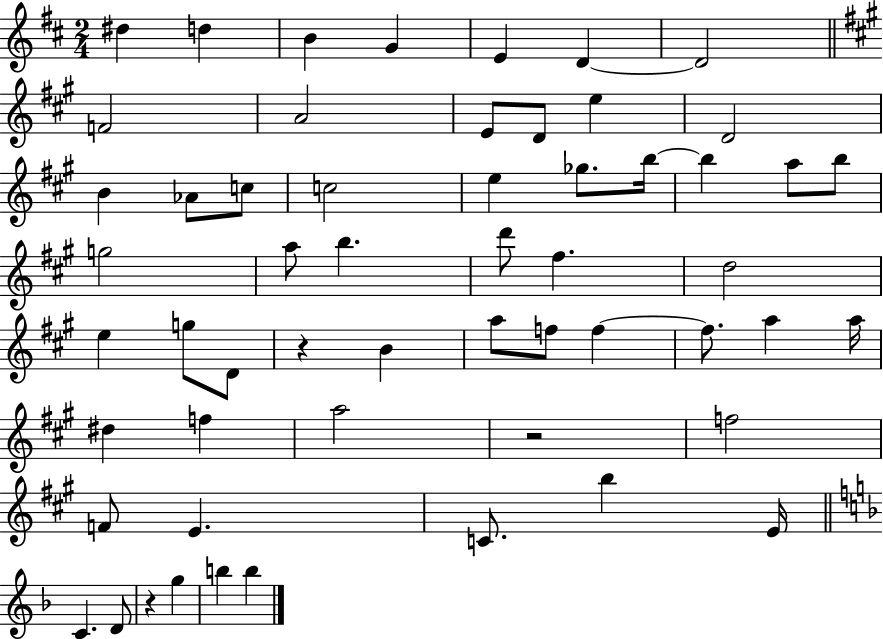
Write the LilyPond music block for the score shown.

{
  \clef treble
  \numericTimeSignature
  \time 2/4
  \key d \major
  dis''4 d''4 | b'4 g'4 | e'4 d'4~ | d'2 | \break \bar "||" \break \key a \major f'2 | a'2 | e'8 d'8 e''4 | d'2 | \break b'4 aes'8 c''8 | c''2 | e''4 ges''8. b''16~ | b''4 a''8 b''8 | \break g''2 | a''8 b''4. | d'''8 fis''4. | d''2 | \break e''4 g''8 d'8 | r4 b'4 | a''8 f''8 f''4~ | f''8. a''4 a''16 | \break dis''4 f''4 | a''2 | r2 | f''2 | \break f'8 e'4. | c'8. b''4 e'16 | \bar "||" \break \key d \minor c'4. d'8 | r4 g''4 | b''4 b''4 | \bar "|."
}